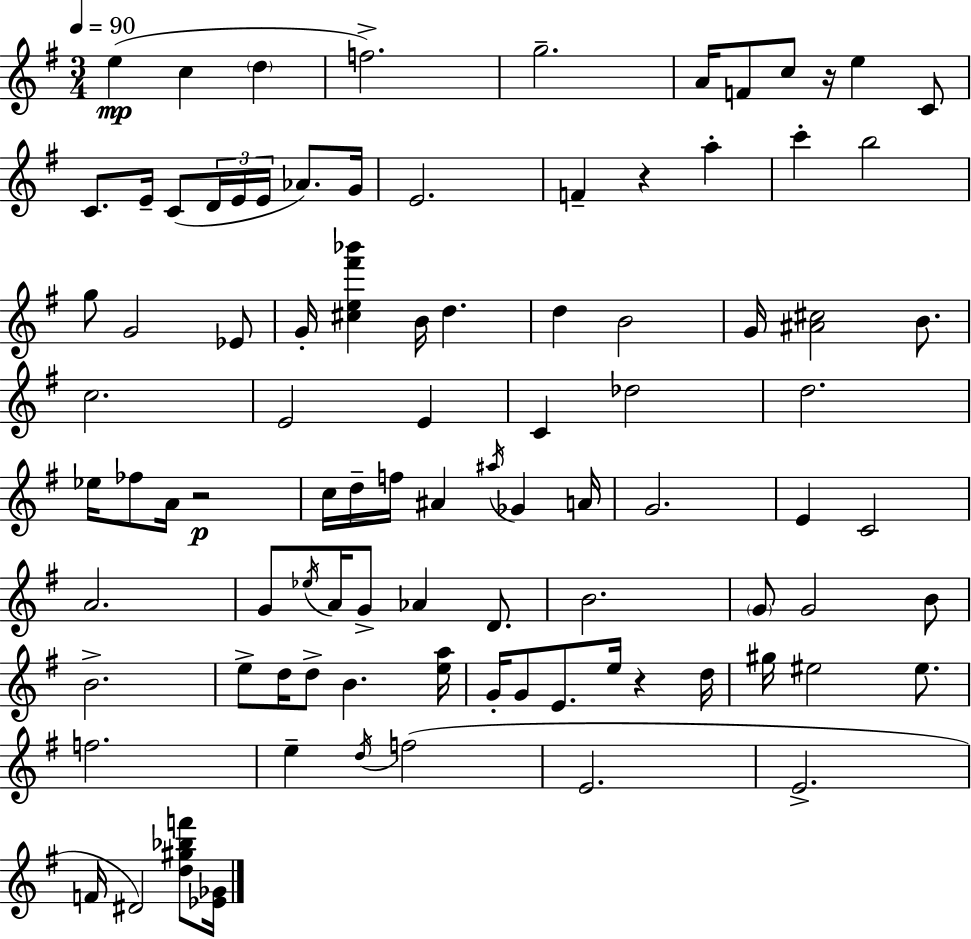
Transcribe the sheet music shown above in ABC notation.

X:1
T:
M:3/4
L:1/8
Q:1/4=90
K:G
(!mp!e2 c2 d2 | !accent!=f6) | !tenuto!g6 | A/2 =F c z/2 e2 C |
C3/2 !tenuto!E/2 (C (3D/2 E/2 E/2 _A3/2) G/2 | E6 | !tenuto!=F2 z2 .a2 | .c'2 b4 |
g G4 _E | .G/2 [^cef'_b']2 =B/2 d3 | d2 B4 | G/2 [^A^c]4 B3/2 |
c6 | E4 E2 | C2 _d4 | d6 |
_e/2 _f A/2 !p!z4 | c/2 !tenuto!d/2 =f/2 ^A2 {/^a/2} _G2 =A/2 | G6 | E2 C4 |
A6 | G {/_e/2} A/2 !accent!G _A2 D3/2 | B6 | G G4 B |
!accent!B6 | !accent!e d/2 !accent!d B3 [ea]/2 | .G/2 G E3/2 e/2 z2 d/2 | ^g/2 ^e4 ^e3/2 |
=f6 | !tenuto!e2 {/d/2} (=f4 | E6 | !accent!E6 |
=F/2 ^D4) [=d^g_b=f'] [_E_G]/2 |]